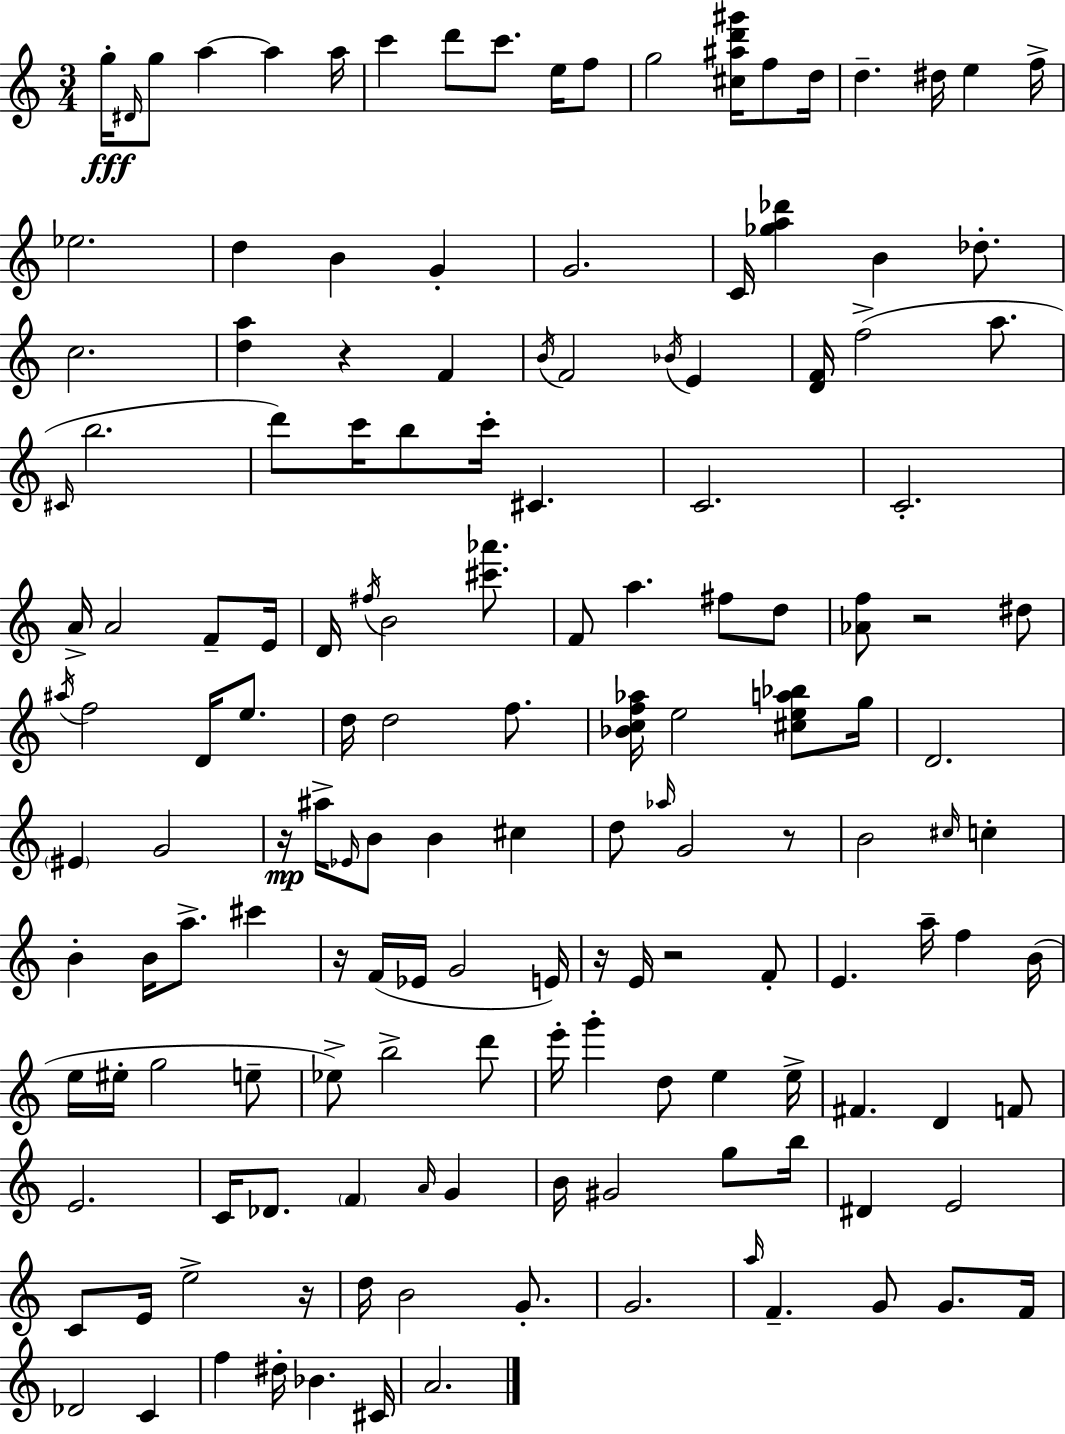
G5/s {D#4/s} G5/e A5/q A5/q A5/s C6/q D6/e C6/e. E5/s F5/e G5/h [C#5,A#5,D6,G#6]/s F5/e D5/s D5/q. D#5/s E5/q F5/s Eb5/h. D5/q B4/q G4/q G4/h. C4/s [Gb5,A5,Db6]/q B4/q Db5/e. C5/h. [D5,A5]/q R/q F4/q {B4/s} F4/h {Bb4/s} E4/q [D4,F4]/s F5/h A5/e. {C#4/s} B5/h. D6/e C6/s B5/e C6/s C#4/q. C4/h. C4/h. A4/s A4/h F4/e E4/s D4/s {F#5/s} B4/h [C#6,Ab6]/e. F4/e A5/q. F#5/e D5/e [Ab4,F5]/e R/h D#5/e {A#5/s} F5/h D4/s E5/e. D5/s D5/h F5/e. [Bb4,C5,F5,Ab5]/s E5/h [C#5,E5,A5,Bb5]/e G5/s D4/h. E#4/q G4/h R/s A#5/s {Eb4/s} B4/e B4/q C#5/q D5/e {Ab5/s} G4/h R/e B4/h {C#5/s} C5/q B4/q B4/s A5/e. C#6/q R/s F4/s Eb4/s G4/h E4/s R/s E4/s R/h F4/e E4/q. A5/s F5/q B4/s E5/s E#5/s G5/h E5/e Eb5/e B5/h D6/e E6/s G6/q D5/e E5/q E5/s F#4/q. D4/q F4/e E4/h. C4/s Db4/e. F4/q {A4/s} G4/q B4/s G#4/h G5/e B5/s D#4/q E4/h C4/e E4/s E5/h R/s D5/s B4/h G4/e. G4/h. {A5/s} F4/q. G4/e G4/e. F4/s Db4/h C4/q F5/q D#5/s Bb4/q. C#4/s A4/h.